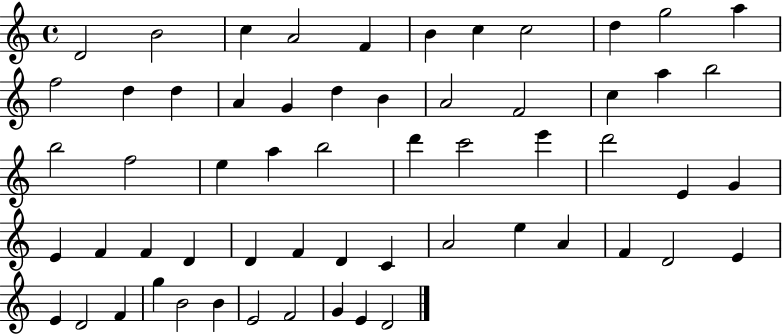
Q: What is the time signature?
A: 4/4